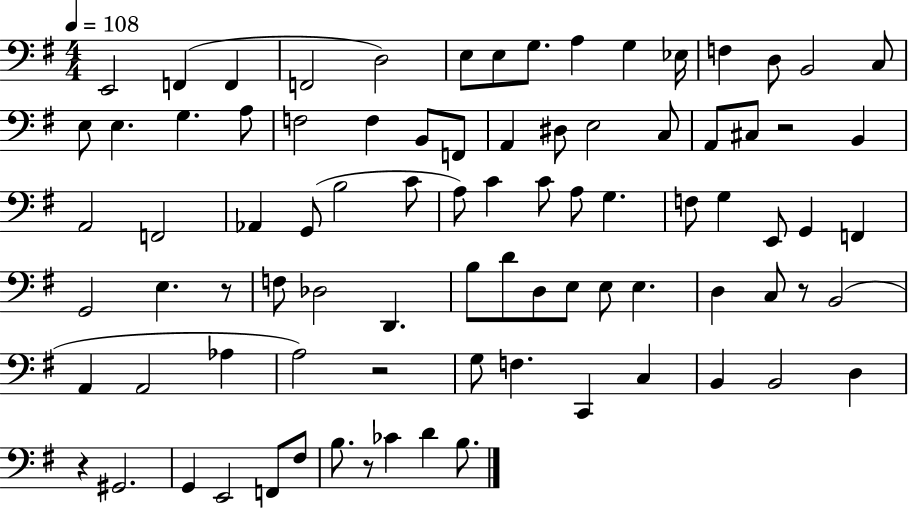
X:1
T:
M:4/4
L:1/8
Q:1/4=108
K:G clef=bass
E,,4 (=F,,2 =F,,2 | =F,,4 D,4) | E, E, G,3/2 A,2 G,2 _E,/2 | =F,2 D, B,,4 C, |
E, E,3 G,3 A, | =F,4 =F,2 B,, =F,, | A,,2 ^D, E,4 C, | A,, ^C, z4 B,,2 |
A,,4 =F,,4 | _A,,2 (G,, B,4 C | A,) C2 C A, G,3 | =F, G,2 E,, G,,2 =F,,2 |
G,,4 E,3 z | =F, _D,4 =D,,3 | B, D D, E, E, E,3 | D,2 C, z (B,,4 |
A,,2 A,,4 _A,2 | A,4) z4 | G, =F,3 C,,2 C,2 | B,,2 B,,4 D,2 |
z2 ^G,,6 | G,,2 E,,4 =F,, ^F, | B,3/2 z _C2 D2 B,3/2 |]